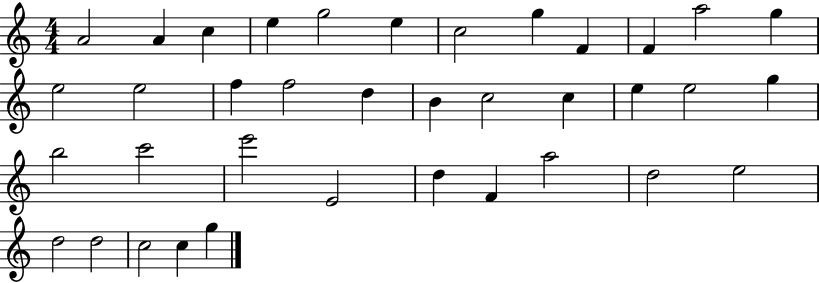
X:1
T:
M:4/4
L:1/8
K:C
A4 A2 c2 | e2 g4 e2 | c4 g2 F2 | F2 a4 g2 |
e4 e4 | f2 f4 d2 | B2 c4 c2 | e2 e4 g2 |
b4 c'4 | e'4 E4 | d2 F2 a4 | d4 e4 |
d4 d4 | c4 c2 g2 |]